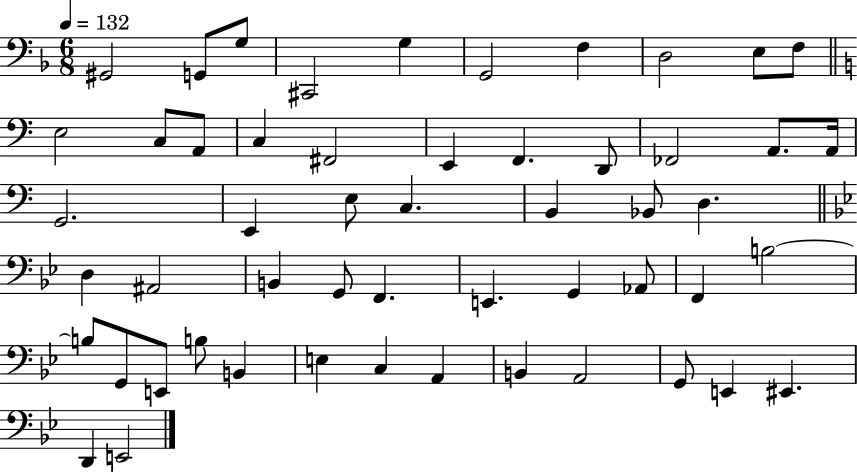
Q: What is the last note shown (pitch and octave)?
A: E2